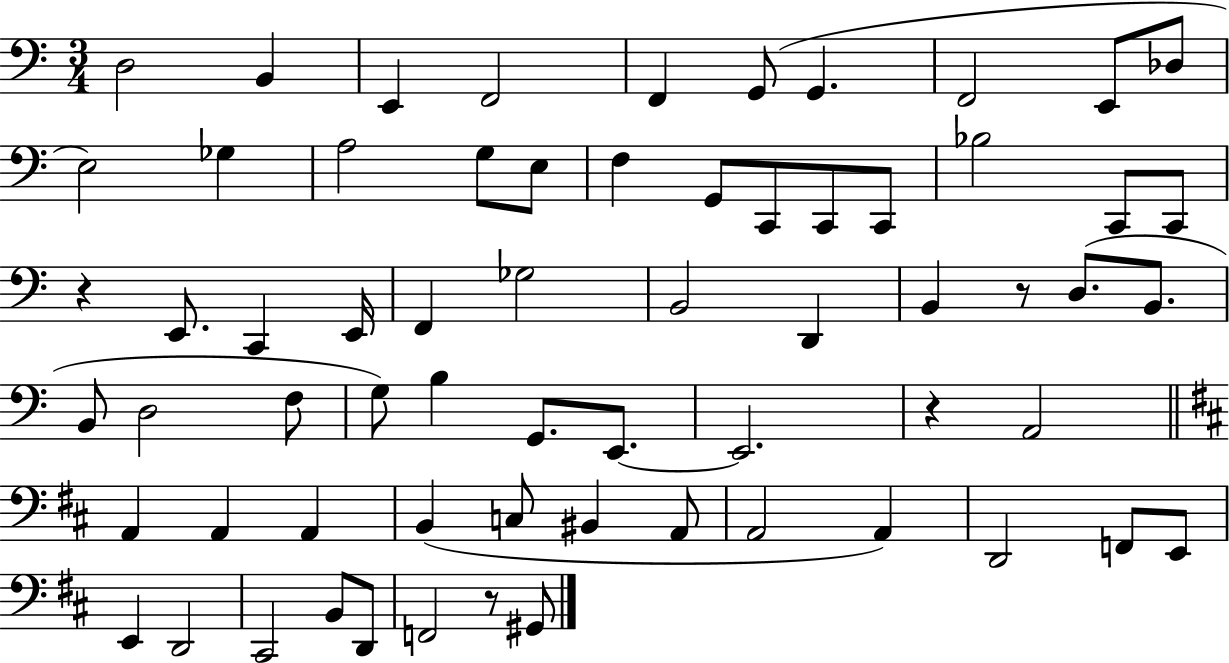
X:1
T:
M:3/4
L:1/8
K:C clef=bass
D,4 B,,2 | E,,2 F,,4 | F,,2 (G,, G,,3 | F,,4 E,, _D, |
E,4) _G,2 | A,4 G, E, | F,2 G,, C,, C,, C,, | _B,4 C,, C,, |
z2 E,,3/2 C,,2 E,,/2 | F,,2 _G,4 | B,,4 D,,2 | B,,2 z (D,3/2 B,,3/2 |
B,, D,4 F, | G,) B,2 G,,3/2 E,,3/2- | E,,6 | z2 A,,4 ||
K:Bm clef=bass
A,,2 A,,2 A,,2 | (B,,2 =C, ^B,,2 A,, | A,,4 A,,2) | D,,4 =F,, E,, |
E,,2 D,,4 | C,,4 B,, D,, | =F,,4 z ^G,, |]